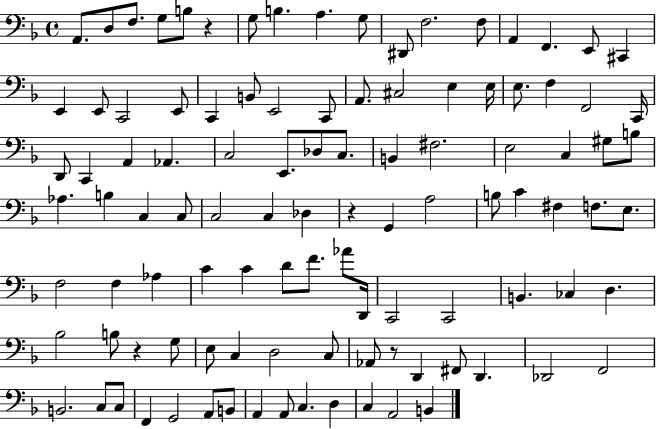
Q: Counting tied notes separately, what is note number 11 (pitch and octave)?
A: F3